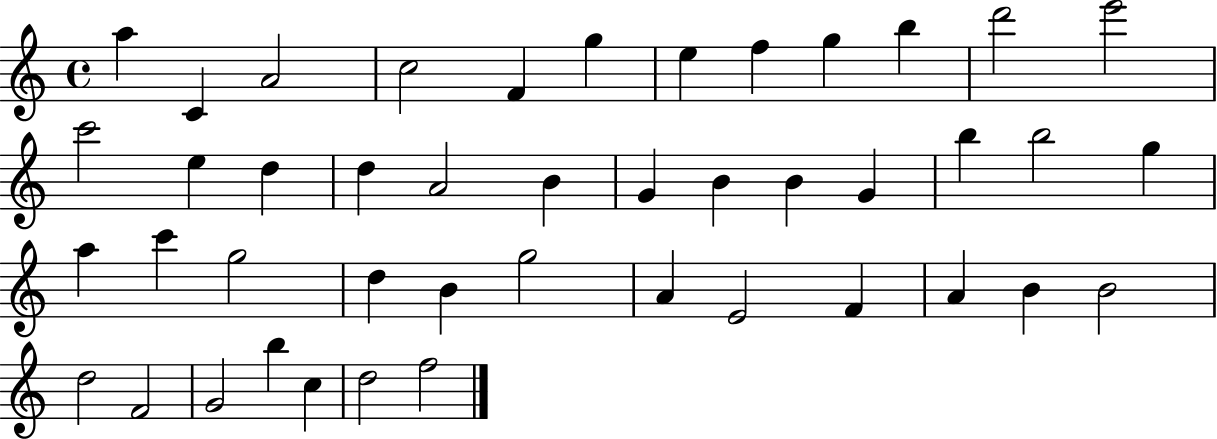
X:1
T:
M:C
L:1/8
K:C
a2 C2 A4 | c4 F2 g2 | e2 f2 g2 b2 | d'4 e'4 |
c'4 e2 d2 | d2 A4 B2 | G2 B2 B2 G2 | b2 b4 g2 |
a2 c'2 g4 | d2 B2 g4 | A2 E4 F2 | A2 B2 B4 |
d4 F4 | G4 b2 c2 | d4 f4 |]